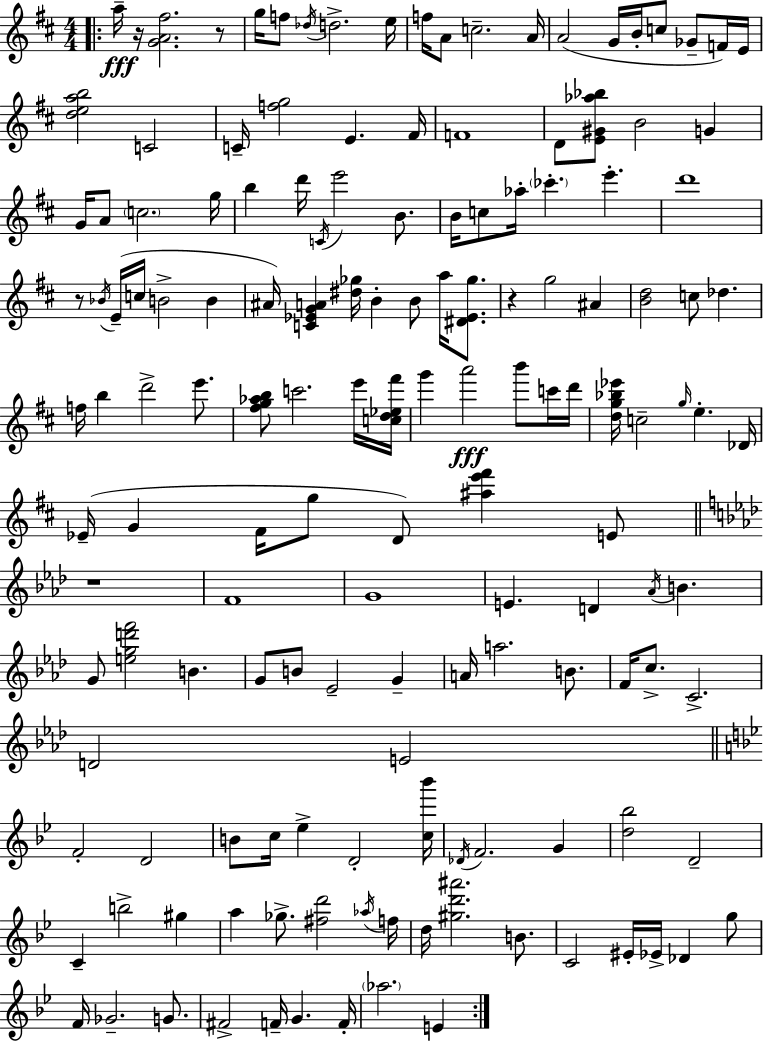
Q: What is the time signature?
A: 4/4